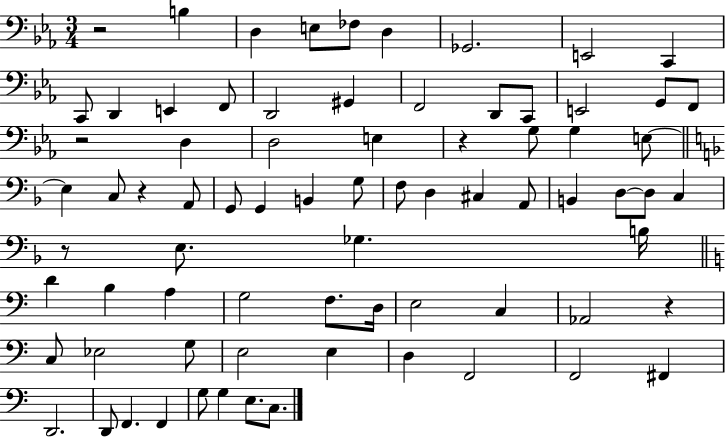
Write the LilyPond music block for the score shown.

{
  \clef bass
  \numericTimeSignature
  \time 3/4
  \key ees \major
  r2 b4 | d4 e8 fes8 d4 | ges,2. | e,2 c,4 | \break c,8 d,4 e,4 f,8 | d,2 gis,4 | f,2 d,8 c,8 | e,2 g,8 f,8 | \break r2 d4 | d2 e4 | r4 g8 g4 e8~ | \bar "||" \break \key f \major e4 c8 r4 a,8 | g,8 g,4 b,4 g8 | f8 d4 cis4 a,8 | b,4 d8~ d8 c4 | \break r8 e8. ges4. b16 | \bar "||" \break \key a \minor d'4 b4 a4 | g2 f8. d16 | e2 c4 | aes,2 r4 | \break c8 ees2 g8 | e2 e4 | d4 f,2 | f,2 fis,4 | \break d,2. | d,8 f,4. f,4 | g8 g4 e8. c8. | \bar "|."
}